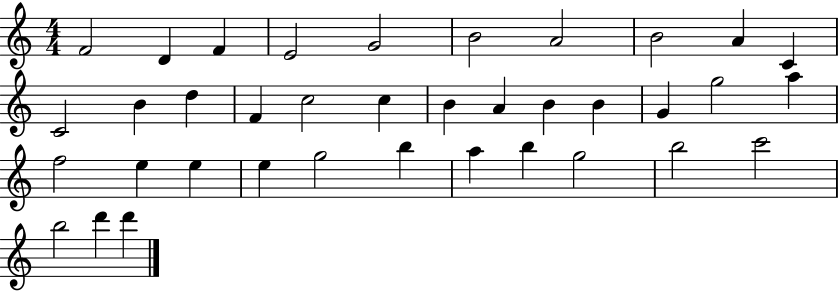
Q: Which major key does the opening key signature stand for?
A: C major